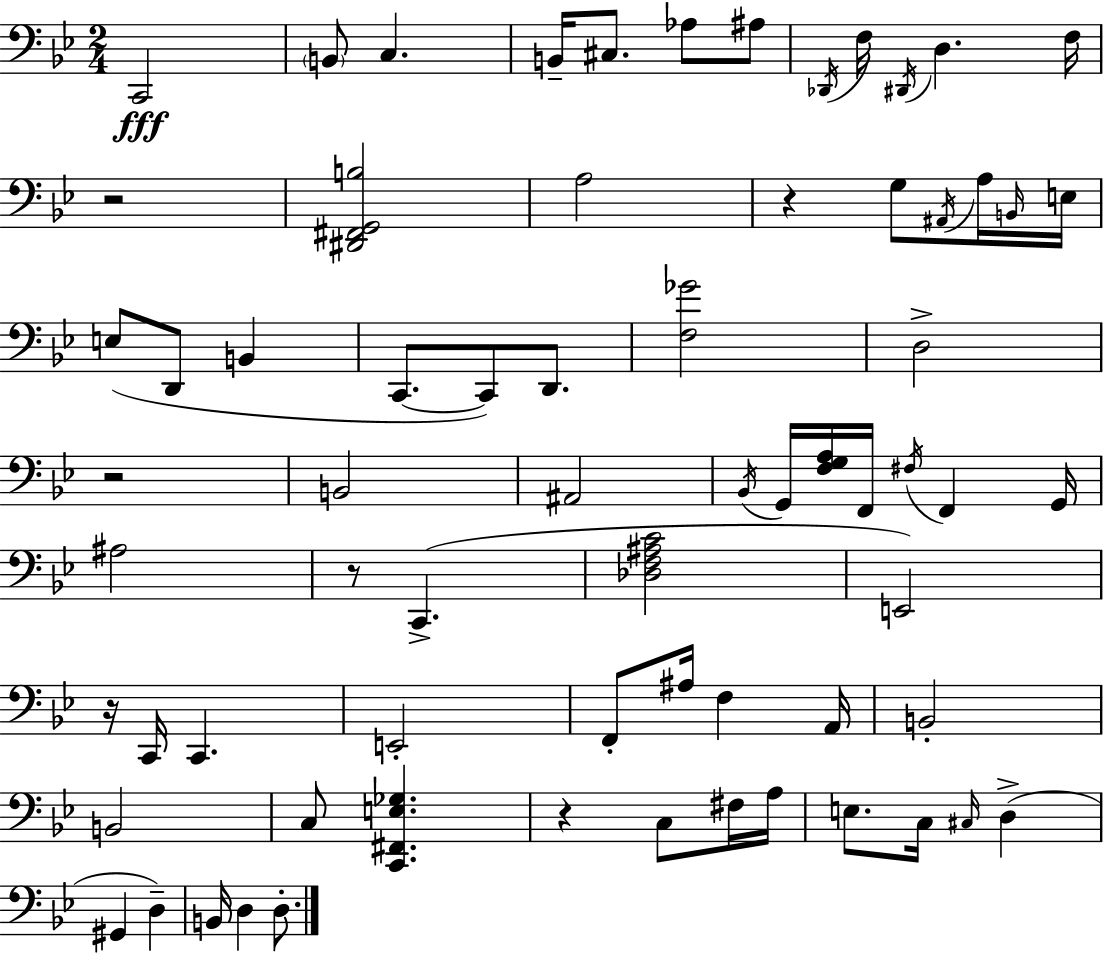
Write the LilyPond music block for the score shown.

{
  \clef bass
  \numericTimeSignature
  \time 2/4
  \key bes \major
  c,2\fff | \parenthesize b,8 c4. | b,16-- cis8. aes8 ais8 | \acciaccatura { des,16 } f16 \acciaccatura { dis,16 } d4. f16 | \break r2 | <dis, fis, g, b>2 | a2 | r4 g8 \acciaccatura { ais,16 } a16 \grace { b,16 } e16 | \break e8( d,8 b,4 | c,8.~ c,8) d,8. | <f ges'>2 | d2-> | \break r2 | b,2 | ais,2 | \acciaccatura { bes,16 } g,16 <f g a>16 f,16 \acciaccatura { fis16 } f,4 g,16 | \break ais2 | r8 c,4.->( | <des f ais c'>2 | e,2) | \break r16 c,16 c,4. | e,2-. | f,8-. ais16 f4 a,16 | b,2-. | \break b,2 | c8 <c, fis, e ges>4. | r4 c8 fis16 a16 | e8. c16 \grace { cis16 } d4->( | \break gis,4 d4--) | b,16 d4 d8.-. | \bar "|."
}